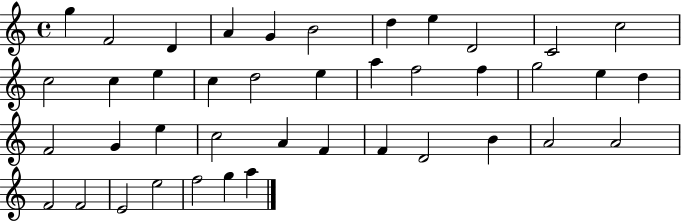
{
  \clef treble
  \time 4/4
  \defaultTimeSignature
  \key c \major
  g''4 f'2 d'4 | a'4 g'4 b'2 | d''4 e''4 d'2 | c'2 c''2 | \break c''2 c''4 e''4 | c''4 d''2 e''4 | a''4 f''2 f''4 | g''2 e''4 d''4 | \break f'2 g'4 e''4 | c''2 a'4 f'4 | f'4 d'2 b'4 | a'2 a'2 | \break f'2 f'2 | e'2 e''2 | f''2 g''4 a''4 | \bar "|."
}